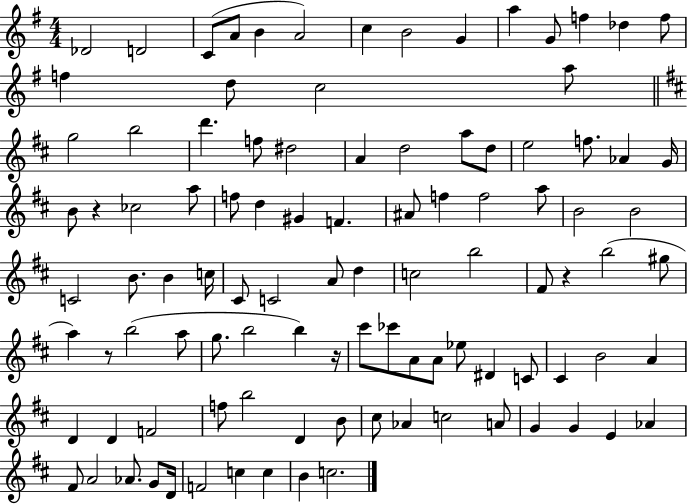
Db4/h D4/h C4/e A4/e B4/q A4/h C5/q B4/h G4/q A5/q G4/e F5/q Db5/q F5/e F5/q D5/e C5/h A5/e G5/h B5/h D6/q. F5/e D#5/h A4/q D5/h A5/e D5/e E5/h F5/e. Ab4/q G4/s B4/e R/q Cb5/h A5/e F5/e D5/q G#4/q F4/q. A#4/e F5/q F5/h A5/e B4/h B4/h C4/h B4/e. B4/q C5/s C#4/e C4/h A4/e D5/q C5/h B5/h F#4/e R/q B5/h G#5/e A5/q R/e B5/h A5/e G5/e. B5/h B5/q R/s C#6/e Cb6/e A4/e A4/e Eb5/e D#4/q C4/e C#4/q B4/h A4/q D4/q D4/q F4/h F5/e B5/h D4/q B4/e C#5/e Ab4/q C5/h A4/e G4/q G4/q E4/q Ab4/q F#4/e A4/h Ab4/e. G4/e D4/s F4/h C5/q C5/q B4/q C5/h.